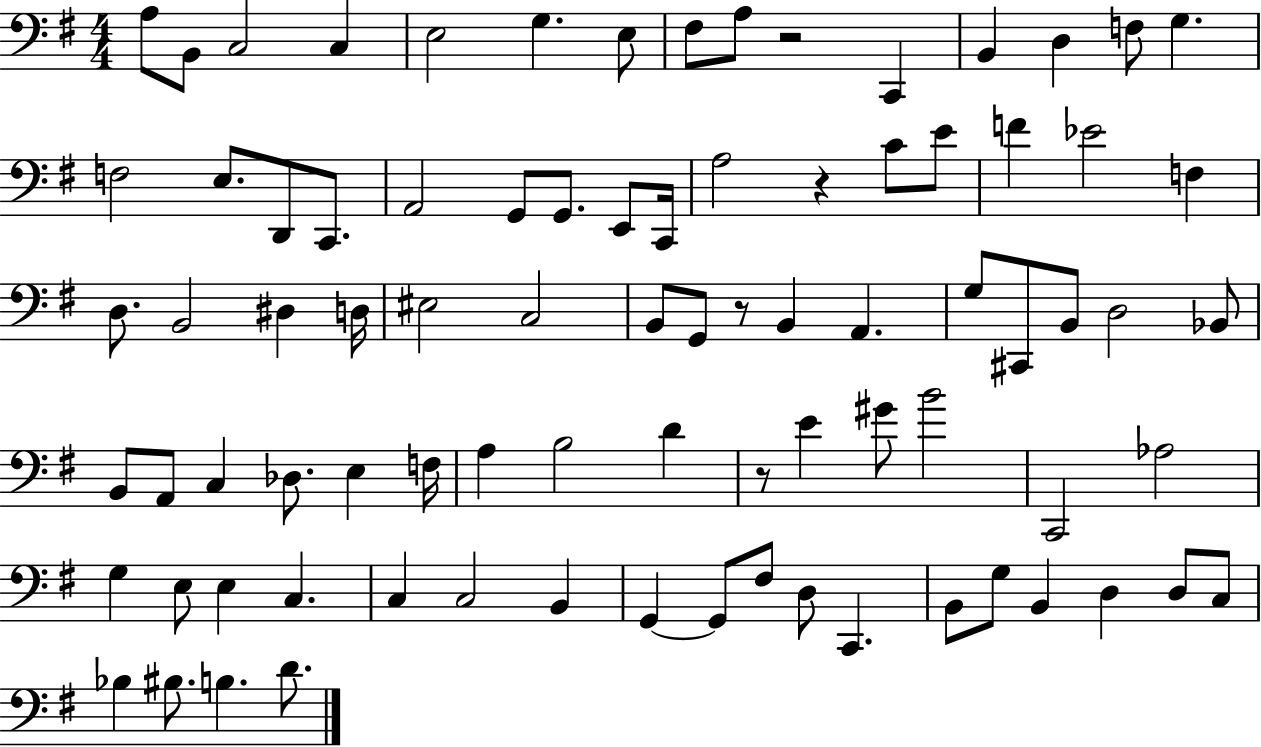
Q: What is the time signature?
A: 4/4